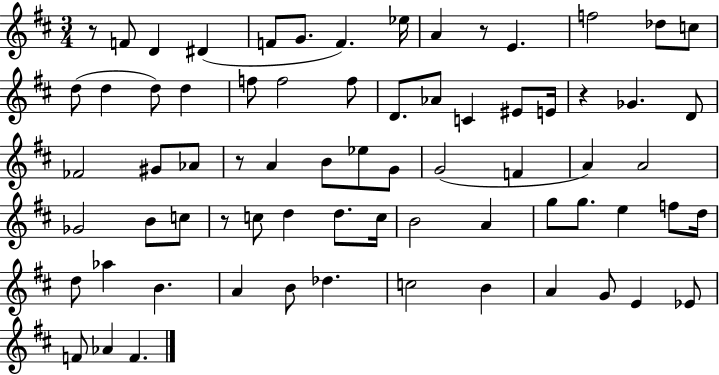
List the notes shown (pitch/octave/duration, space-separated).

R/e F4/e D4/q D#4/q F4/e G4/e. F4/q. Eb5/s A4/q R/e E4/q. F5/h Db5/e C5/e D5/e D5/q D5/e D5/q F5/e F5/h F5/e D4/e. Ab4/e C4/q E#4/e E4/s R/q Gb4/q. D4/e Fb4/h G#4/e Ab4/e R/e A4/q B4/e Eb5/e G4/e G4/h F4/q A4/q A4/h Gb4/h B4/e C5/e R/e C5/e D5/q D5/e. C5/s B4/h A4/q G5/e G5/e. E5/q F5/e D5/s D5/e Ab5/q B4/q. A4/q B4/e Db5/q. C5/h B4/q A4/q G4/e E4/q Eb4/e F4/e Ab4/q F4/q.